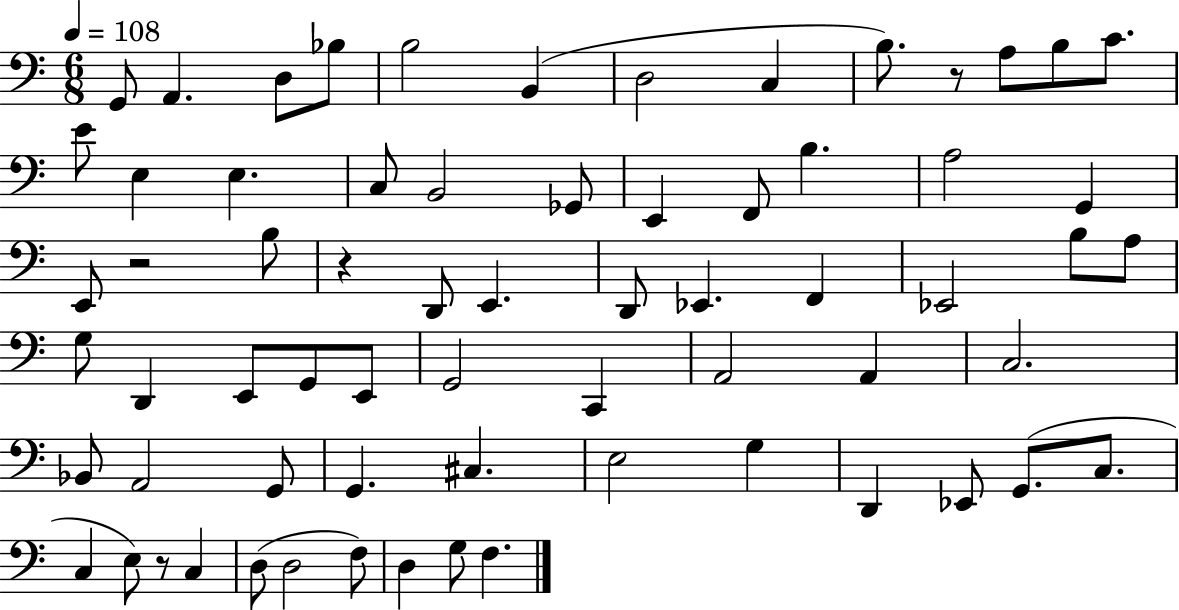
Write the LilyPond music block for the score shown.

{
  \clef bass
  \numericTimeSignature
  \time 6/8
  \key c \major
  \tempo 4 = 108
  g,8 a,4. d8 bes8 | b2 b,4( | d2 c4 | b8.) r8 a8 b8 c'8. | \break e'8 e4 e4. | c8 b,2 ges,8 | e,4 f,8 b4. | a2 g,4 | \break e,8 r2 b8 | r4 d,8 e,4. | d,8 ees,4. f,4 | ees,2 b8 a8 | \break g8 d,4 e,8 g,8 e,8 | g,2 c,4 | a,2 a,4 | c2. | \break bes,8 a,2 g,8 | g,4. cis4. | e2 g4 | d,4 ees,8 g,8.( c8. | \break c4 e8) r8 c4 | d8( d2 f8) | d4 g8 f4. | \bar "|."
}